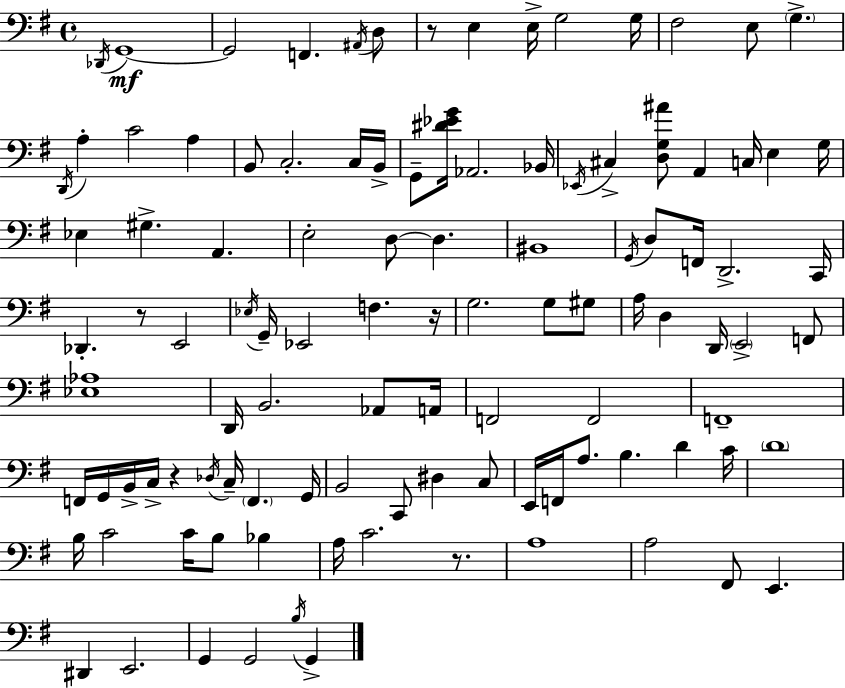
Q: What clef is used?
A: bass